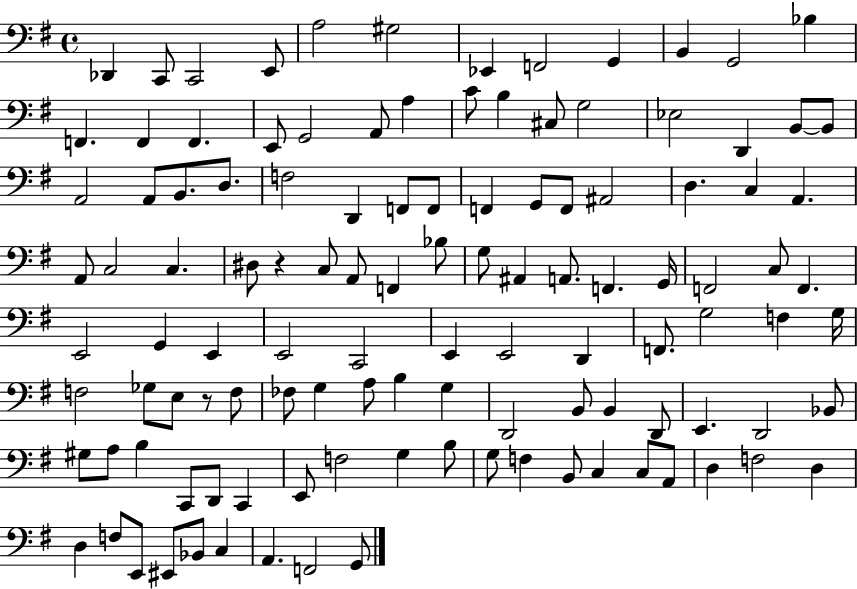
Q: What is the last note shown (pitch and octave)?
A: G2